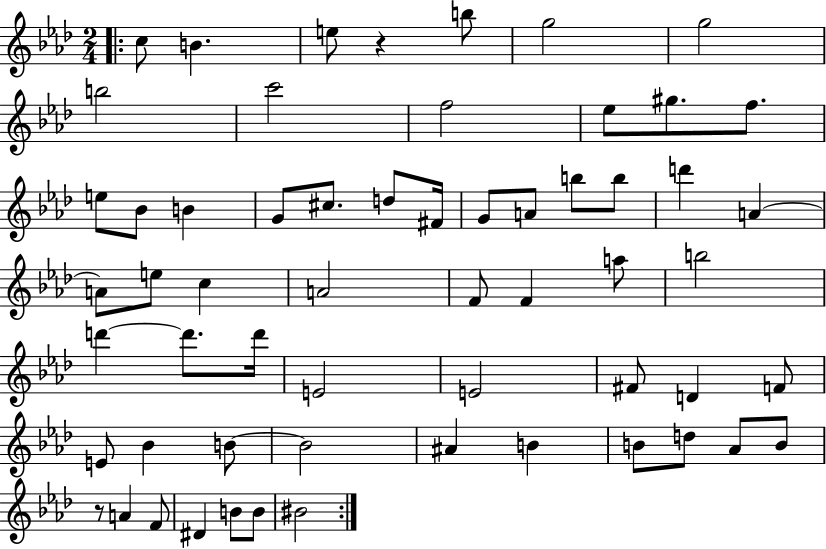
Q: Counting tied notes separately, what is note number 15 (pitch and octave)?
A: B4